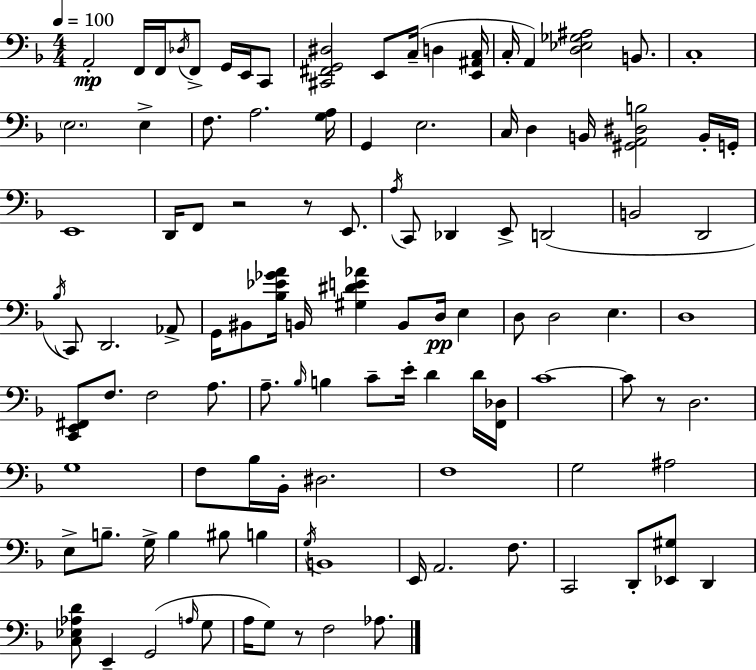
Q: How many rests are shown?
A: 4